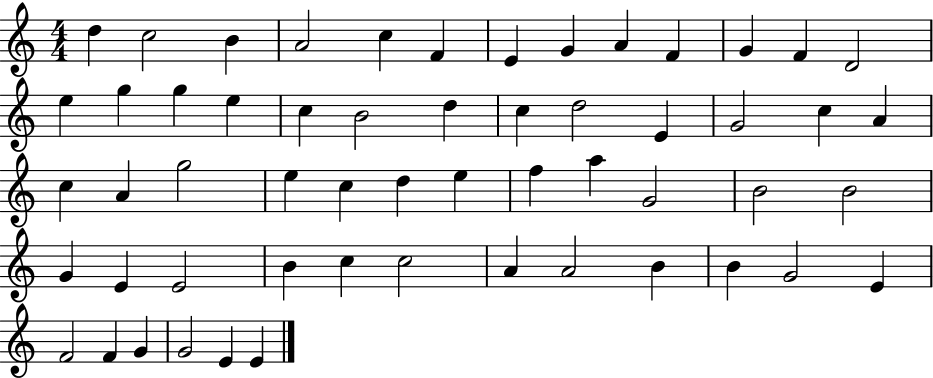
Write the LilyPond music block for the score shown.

{
  \clef treble
  \numericTimeSignature
  \time 4/4
  \key c \major
  d''4 c''2 b'4 | a'2 c''4 f'4 | e'4 g'4 a'4 f'4 | g'4 f'4 d'2 | \break e''4 g''4 g''4 e''4 | c''4 b'2 d''4 | c''4 d''2 e'4 | g'2 c''4 a'4 | \break c''4 a'4 g''2 | e''4 c''4 d''4 e''4 | f''4 a''4 g'2 | b'2 b'2 | \break g'4 e'4 e'2 | b'4 c''4 c''2 | a'4 a'2 b'4 | b'4 g'2 e'4 | \break f'2 f'4 g'4 | g'2 e'4 e'4 | \bar "|."
}